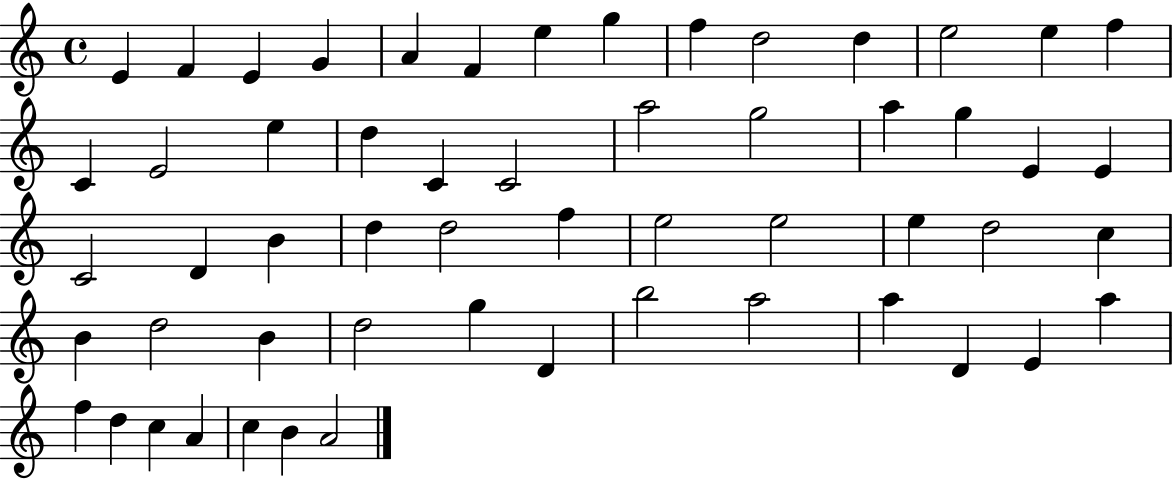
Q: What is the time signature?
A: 4/4